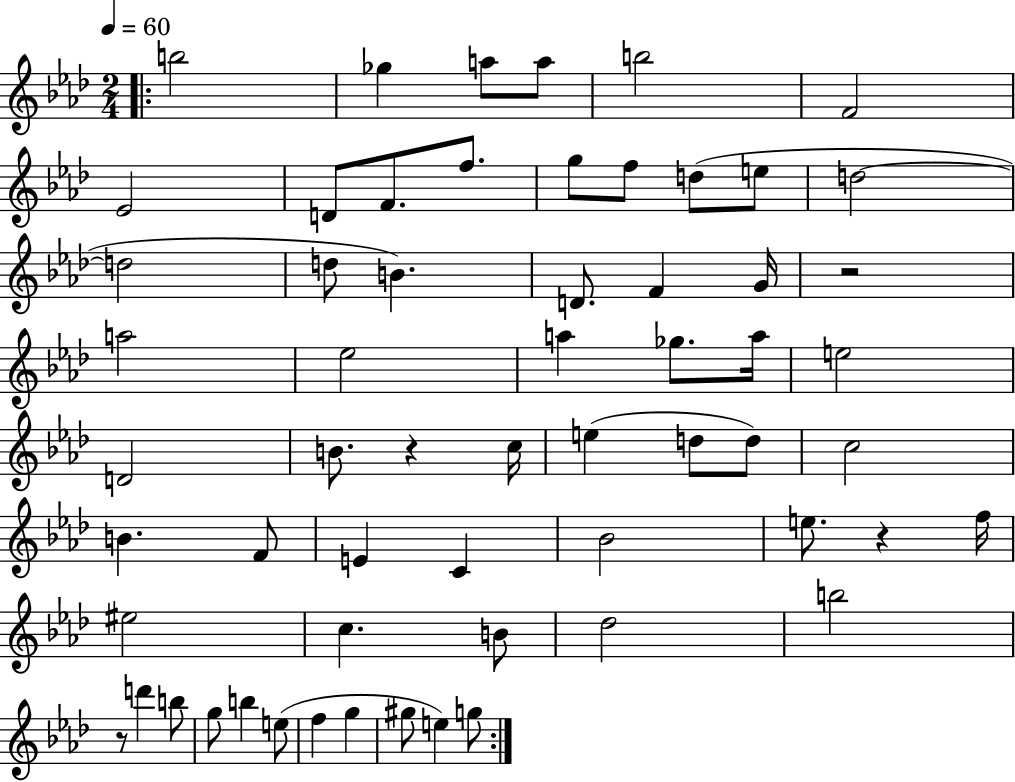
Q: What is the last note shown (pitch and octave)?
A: G5